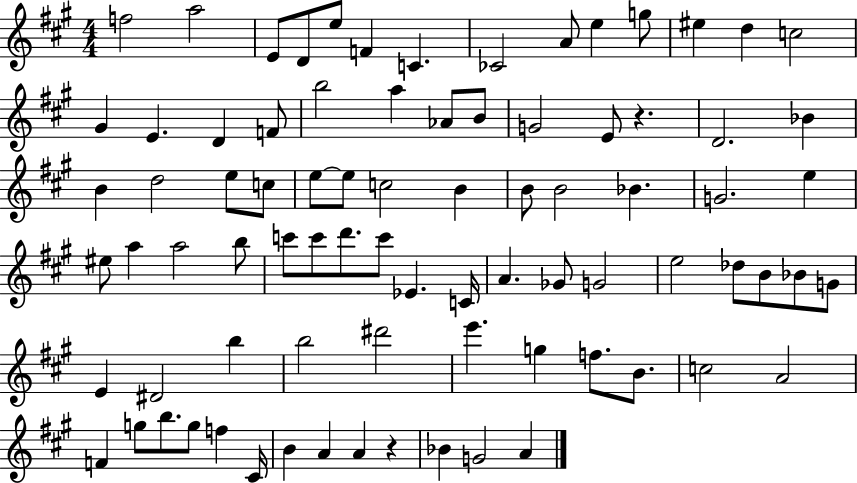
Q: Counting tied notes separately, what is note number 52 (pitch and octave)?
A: G4